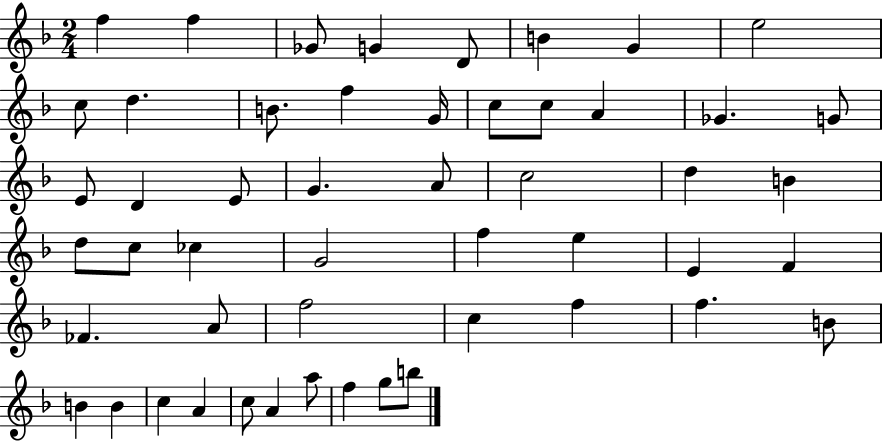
F5/q F5/q Gb4/e G4/q D4/e B4/q G4/q E5/h C5/e D5/q. B4/e. F5/q G4/s C5/e C5/e A4/q Gb4/q. G4/e E4/e D4/q E4/e G4/q. A4/e C5/h D5/q B4/q D5/e C5/e Cb5/q G4/h F5/q E5/q E4/q F4/q Fb4/q. A4/e F5/h C5/q F5/q F5/q. B4/e B4/q B4/q C5/q A4/q C5/e A4/q A5/e F5/q G5/e B5/e